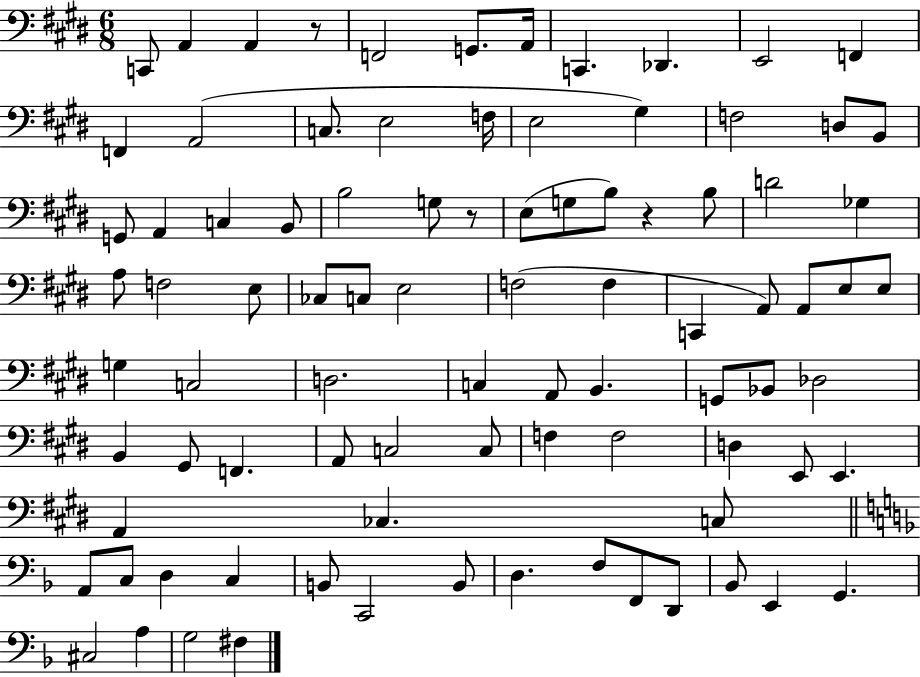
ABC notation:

X:1
T:
M:6/8
L:1/8
K:E clef=bass
=C,, A,,2 A,,2 z | =F,,4 =G,,3/2 A,,/2 | =C,,3 _D,,3 | E,,4 =F,,2 |
=F,,2 (A,,4 | =C,3/2 E,4 =F,/2 | E,4 G,2) | =F,4 =D, B,, |
=G,, A,,2 =C,2 B,, | B,4 =G, z | (E, =G, B,) z2 B, | =D4 _G,2 |
A, =F,4 E, | _C, =C, E,4 | (=F,4 =F,2 | =C,,2 A,,) A,, E, E, |
=G,2 =C,4 | =D,6 | =C,2 A,, B,,3 | =G,, _B,, _D,4 |
B,,2 G,, =F,,3 | A,, =C,4 =C, | =F,2 =F,4 | =D,2 E,, E,,3 |
A,,2 _C,3 =C, ||
K:F clef=bass
A,, C, D,2 C,2 | =B,, C,,4 =B,, | D,3 F, F,, D,, | B,, E,,2 G,,3 |
^C,4 A,2 | G,4 ^F,2 |]